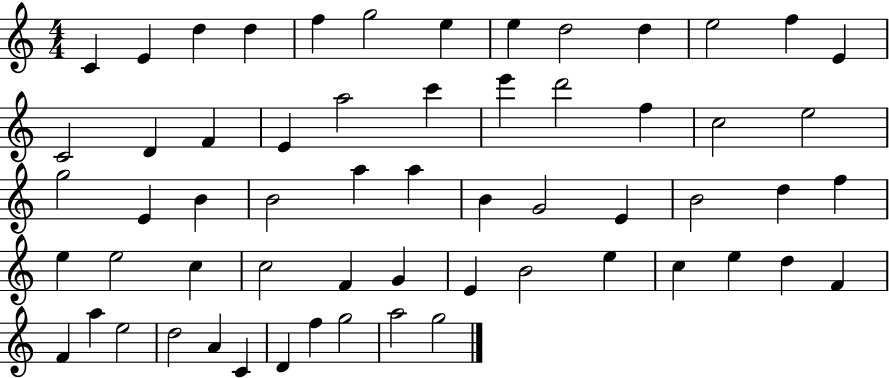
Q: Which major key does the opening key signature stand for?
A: C major